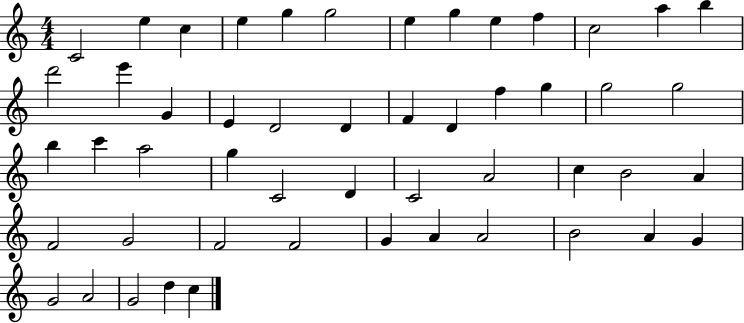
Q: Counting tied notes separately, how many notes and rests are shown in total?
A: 51